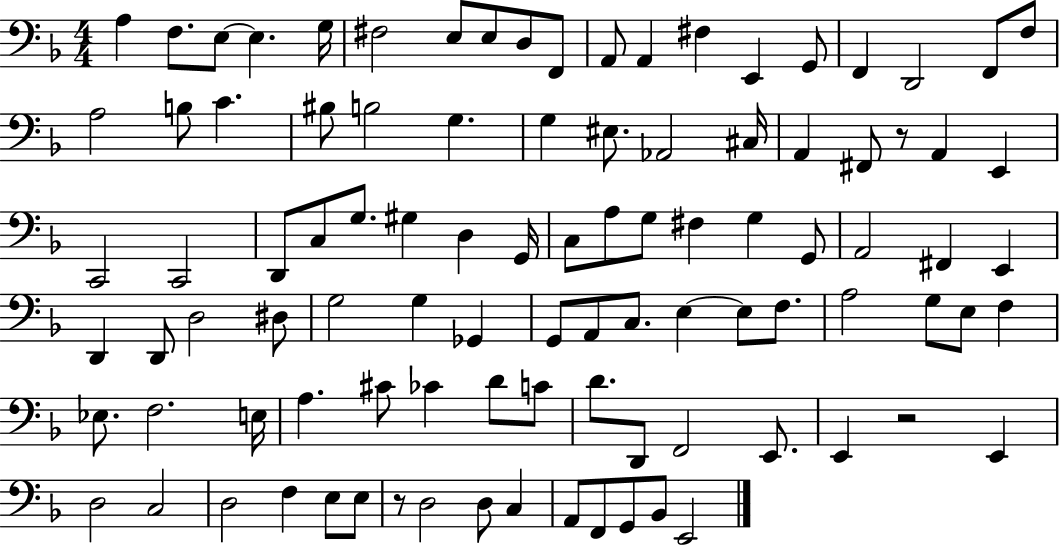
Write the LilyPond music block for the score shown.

{
  \clef bass
  \numericTimeSignature
  \time 4/4
  \key f \major
  a4 f8. e8~ e4. g16 | fis2 e8 e8 d8 f,8 | a,8 a,4 fis4 e,4 g,8 | f,4 d,2 f,8 f8 | \break a2 b8 c'4. | bis8 b2 g4. | g4 eis8. aes,2 cis16 | a,4 fis,8 r8 a,4 e,4 | \break c,2 c,2 | d,8 c8 g8. gis4 d4 g,16 | c8 a8 g8 fis4 g4 g,8 | a,2 fis,4 e,4 | \break d,4 d,8 d2 dis8 | g2 g4 ges,4 | g,8 a,8 c8. e4~ e8 f8. | a2 g8 e8 f4 | \break ees8. f2. e16 | a4. cis'8 ces'4 d'8 c'8 | d'8. d,8 f,2 e,8. | e,4 r2 e,4 | \break d2 c2 | d2 f4 e8 e8 | r8 d2 d8 c4 | a,8 f,8 g,8 bes,8 e,2 | \break \bar "|."
}